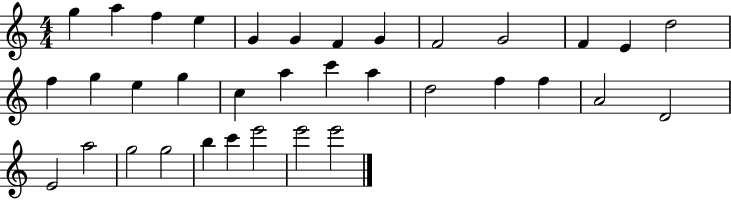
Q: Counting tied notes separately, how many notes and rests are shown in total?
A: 35